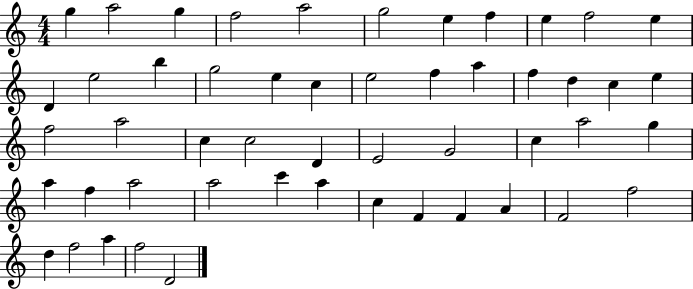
{
  \clef treble
  \numericTimeSignature
  \time 4/4
  \key c \major
  g''4 a''2 g''4 | f''2 a''2 | g''2 e''4 f''4 | e''4 f''2 e''4 | \break d'4 e''2 b''4 | g''2 e''4 c''4 | e''2 f''4 a''4 | f''4 d''4 c''4 e''4 | \break f''2 a''2 | c''4 c''2 d'4 | e'2 g'2 | c''4 a''2 g''4 | \break a''4 f''4 a''2 | a''2 c'''4 a''4 | c''4 f'4 f'4 a'4 | f'2 f''2 | \break d''4 f''2 a''4 | f''2 d'2 | \bar "|."
}